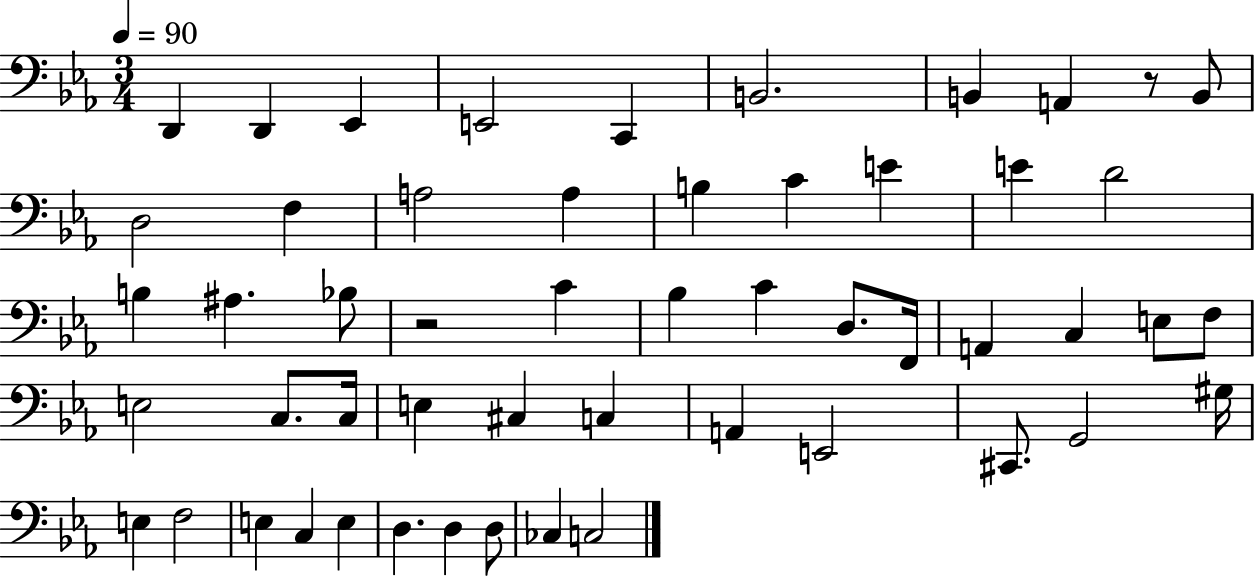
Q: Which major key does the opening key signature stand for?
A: Eb major